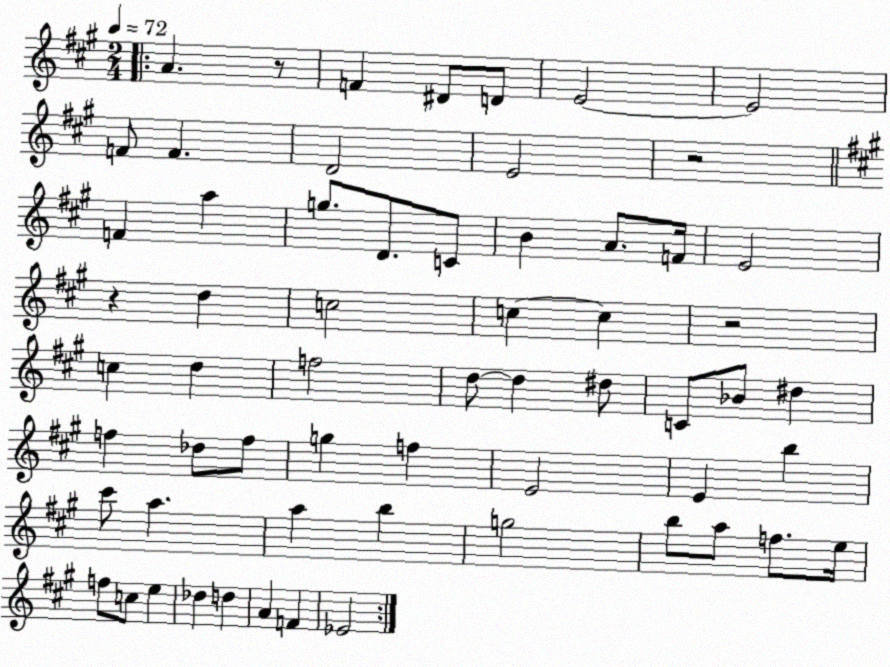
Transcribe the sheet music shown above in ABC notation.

X:1
T:
M:2/4
L:1/8
Q:1/4=72
K:A
|: A3 z | =F2 ^D =D | E4- | E4 |
=F =F3 | D4 | E4 | z4 ||
K:A
=F2 a2 | =g3/2 D3/2 =C | B2 A3/2 =F/2 | E4 |
z2 d2 | =c4 | =c2- =c2 | z4 |
=c2 d2 | =f4 | d- d2 ^d | =C _B ^d2 |
=f2 _d =f | =g2 =f2 | E4 | E2 b2 |
c' a3 | a2 b2 | =g4 | b a =f3/2 e/2 |
=f =c e2 | _d2 =d2 | A2 =F2 | _E4 :|